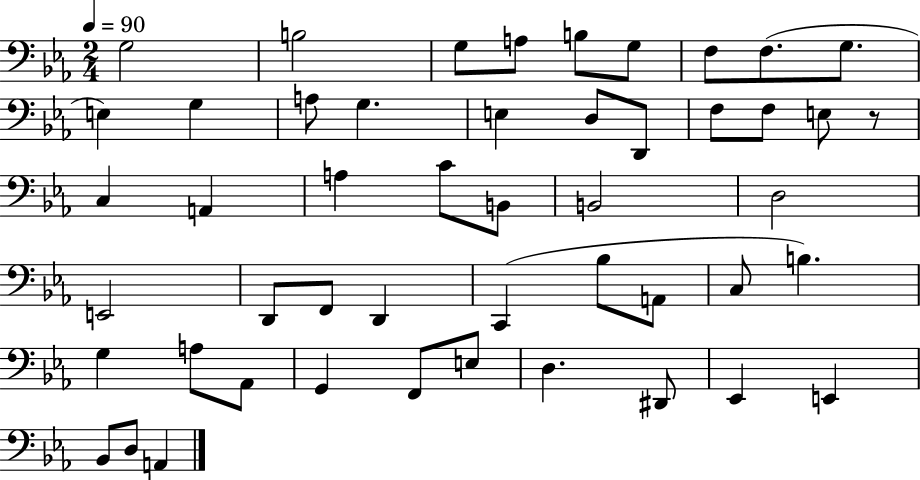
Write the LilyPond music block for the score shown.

{
  \clef bass
  \numericTimeSignature
  \time 2/4
  \key ees \major
  \tempo 4 = 90
  g2 | b2 | g8 a8 b8 g8 | f8 f8.( g8. | \break e4) g4 | a8 g4. | e4 d8 d,8 | f8 f8 e8 r8 | \break c4 a,4 | a4 c'8 b,8 | b,2 | d2 | \break e,2 | d,8 f,8 d,4 | c,4( bes8 a,8 | c8 b4.) | \break g4 a8 aes,8 | g,4 f,8 e8 | d4. dis,8 | ees,4 e,4 | \break bes,8 d8 a,4 | \bar "|."
}